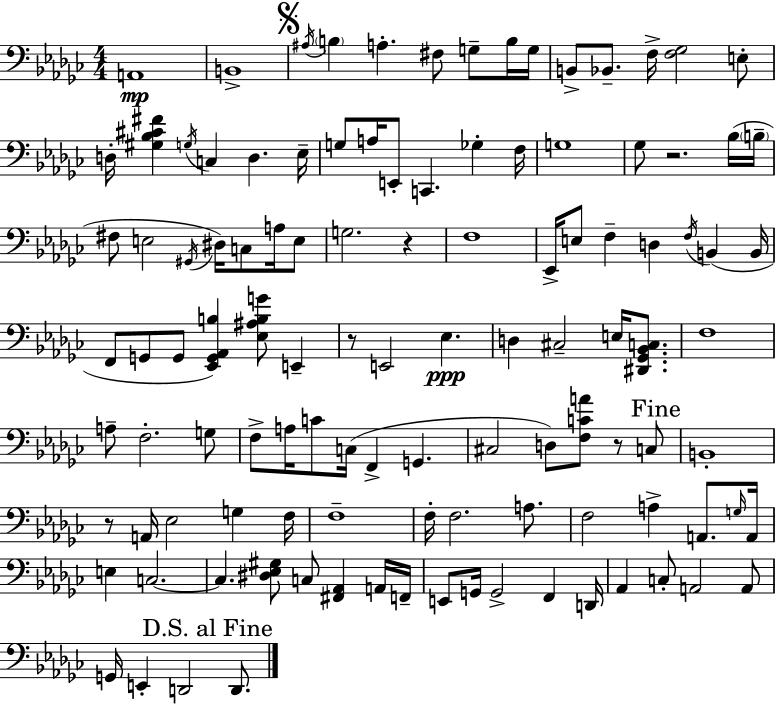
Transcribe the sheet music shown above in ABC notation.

X:1
T:
M:4/4
L:1/8
K:Ebm clef=bass
!mp!=A,,8 | !accent!=B,,8 !segno!| {/^A,/2} =B,2 .=A,3 ^F, !tenuto!=G, =B,/2 =G,/2 | !accent!=B,, !tenuto!_B,,3/2 !accent!F,/2 [F,G,]4 .=E, |
.=D,/2 [^G,B,^C^F]2 {/=G,/2} =C,2 =D,3 !tenuto!E,/2 | =G, =A,/2 .=E,, =C,,3 ._G,2 F,/2 | =G,8 | G, z6 (B,/2 !tenuto!=B,/2 |
^F, =E,4 {/^G,,/2} ^D,/2) =C, =A,/2 =E, | =G,6 z2 | F,8 | !accent!E,,/2 =E, !tenuto!F,2 =D,2 {/F,/2} (=B,,2 =B,,/2 |
F,, =G,, =G,, [E,,=G,,A,,=B,]2) [E,^A,=B,=G] !tenuto!=E,,2 | z =E,,4 !ppp!_E,3 | =D,2 !tenuto!^C,4 =E,/2 [^D,,G,,B,,=C,]3/2 | F,8 |
!tenuto!=A, .F,6 =G, | !accent!F, =A,/2 =C (=C,/2 !accent!F,,2 =G,,3 | ^C,4 =D,) [F,=C=A] z =C, "^Fine"| .=B,,8 |
z =A,,/2 E,4 =G,2 F,/2 | !tenuto!F,8 | .F,/2 F,6 =A,3/2 | F,4 !accent!=A,2 =A,,3/2 {=G,/2} =A,,/2 |
=E,2 =C,6- | =C,3 [^D,E,^G,] =C, [^F,,A,,]2 =A,,/2 !tenuto!=F,,/2 | =E,, =G,,/2 !accent!=G,,4 F,,2 =D,,/2 | A,,2 .=C, =A,,4 =A,, |
=G,,/2 .=E,,2 =D,,4 =D,,3/2 "^D.S. al Fine"|]